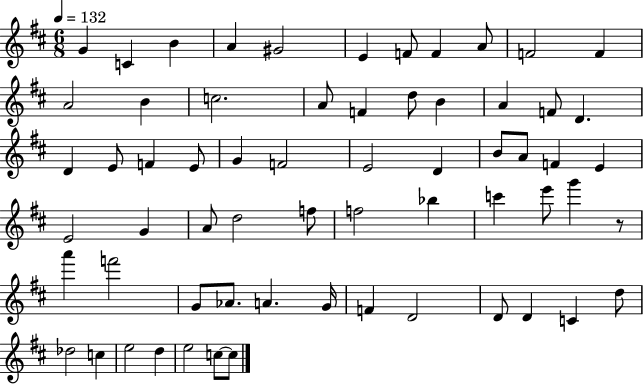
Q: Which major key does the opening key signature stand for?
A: D major